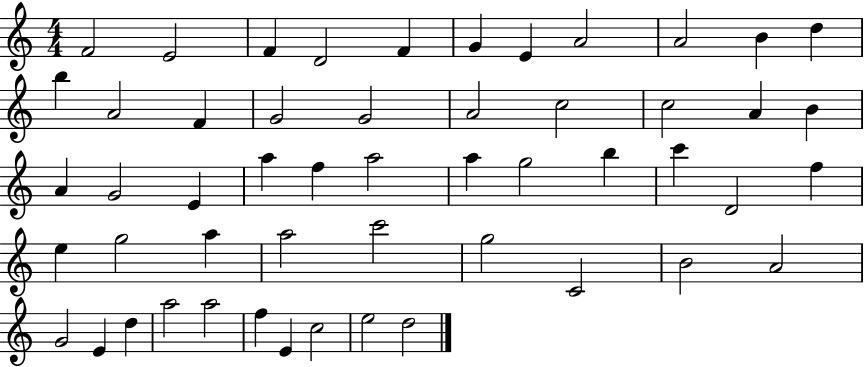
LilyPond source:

{
  \clef treble
  \numericTimeSignature
  \time 4/4
  \key c \major
  f'2 e'2 | f'4 d'2 f'4 | g'4 e'4 a'2 | a'2 b'4 d''4 | \break b''4 a'2 f'4 | g'2 g'2 | a'2 c''2 | c''2 a'4 b'4 | \break a'4 g'2 e'4 | a''4 f''4 a''2 | a''4 g''2 b''4 | c'''4 d'2 f''4 | \break e''4 g''2 a''4 | a''2 c'''2 | g''2 c'2 | b'2 a'2 | \break g'2 e'4 d''4 | a''2 a''2 | f''4 e'4 c''2 | e''2 d''2 | \break \bar "|."
}